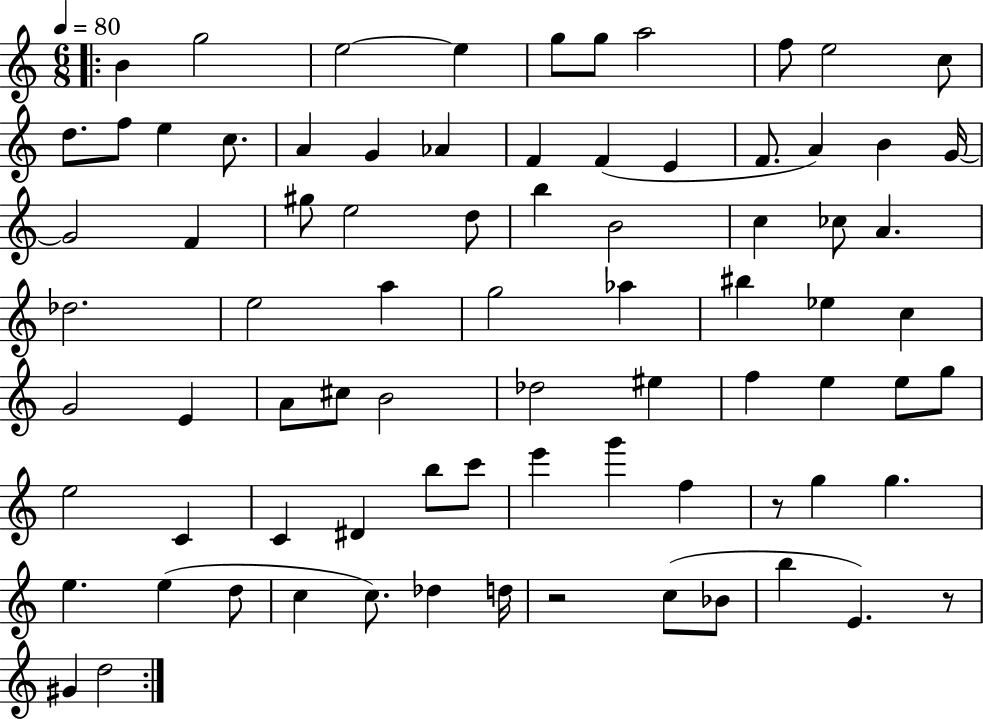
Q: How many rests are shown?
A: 3